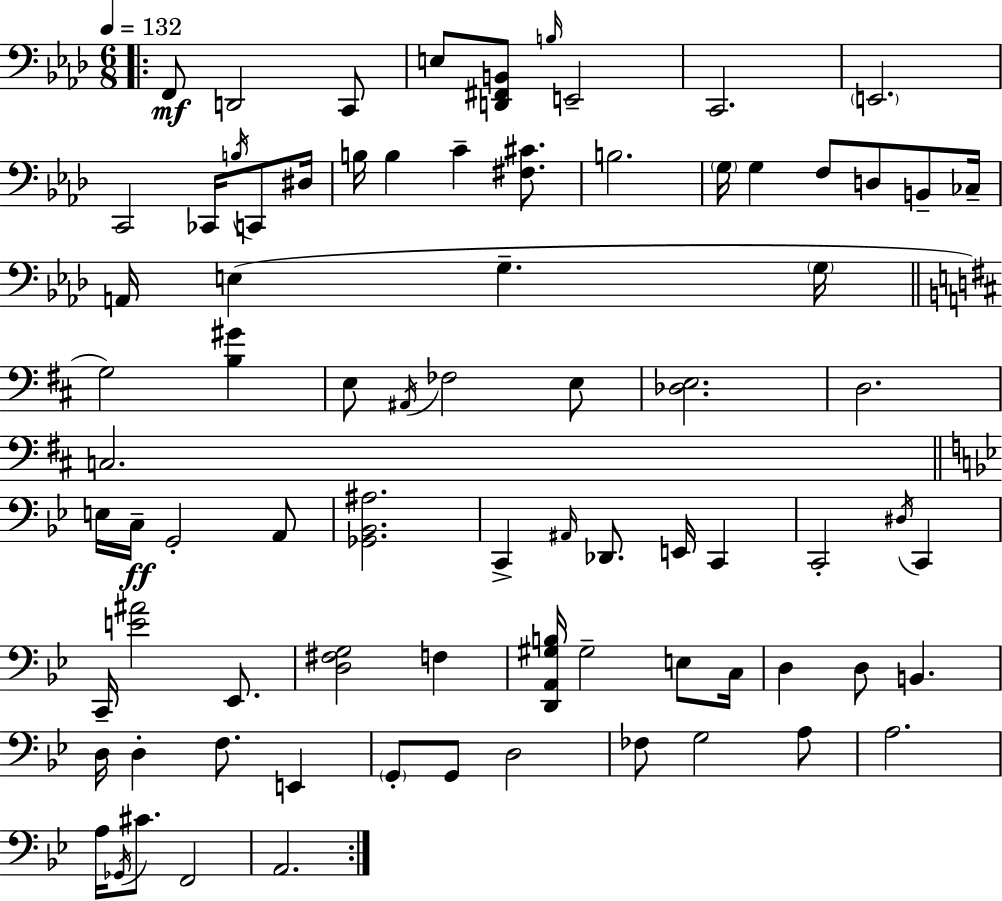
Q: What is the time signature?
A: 6/8